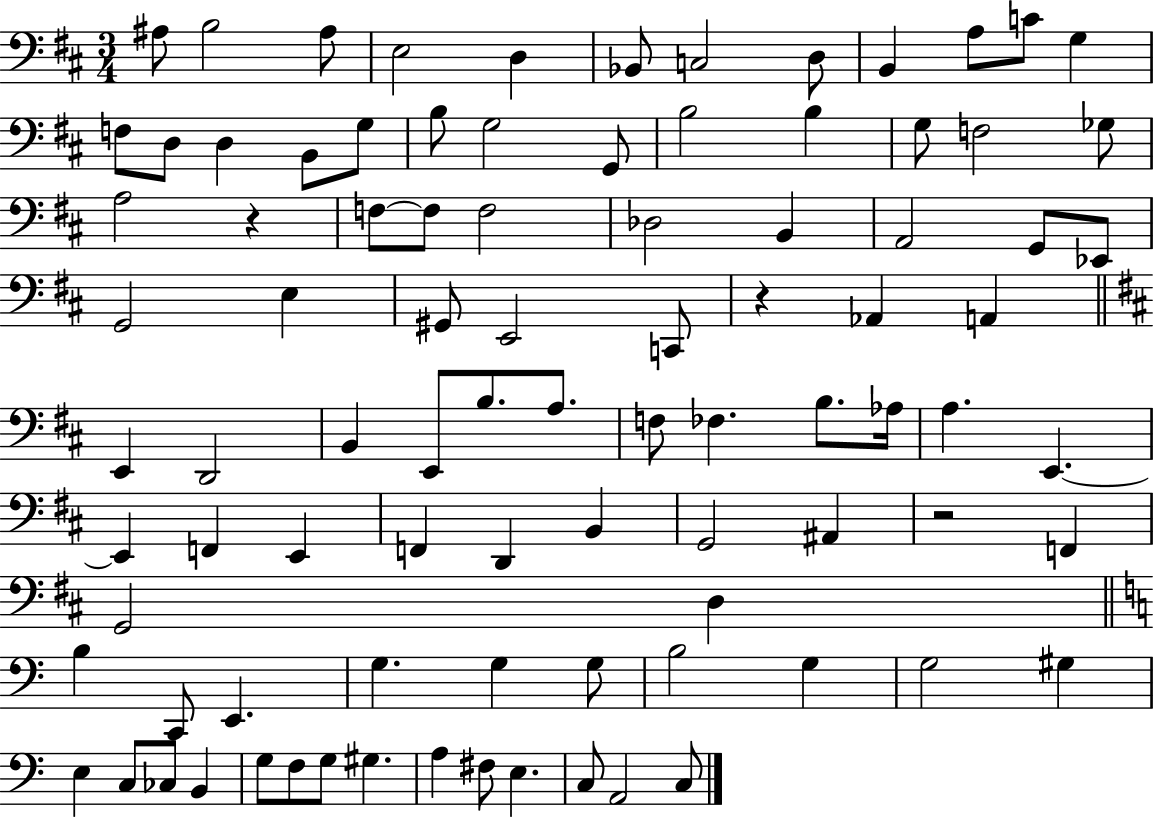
X:1
T:
M:3/4
L:1/8
K:D clef=bass
^A, B,4 ^A, | E,4 D,2 | _B,, =C,4 D, | B,,2 A, =C G,2 |
=F, D, D,2 B,, G, | B, G,4 G,, | B,4 B,2 | G, =F,4 _G, |
A,4 z2 | =F,- =F, =F,4 | _D,4 B,,2 | A,,4 G,, _E,, |
G,,4 E,2 | ^G,, E,,4 =C,, | z2 _A,,2 =A,,2 ||
K:D clef=bass
E,,2 D,,4 | B,,2 E,, B,3/2 A,3/2 | =F, _F,3 B,3/2 _A,/2 | A,3 E,,3- |
E,,2 =F,,2 E,,2 | =F,,2 D,,2 B,,2 | G,,4 ^A,,2 | z4 =F,,2 |
G,,4 D,2 ||
K:C clef=bass
B,2 C,, E,,3 | G,3 G,2 G, | B,4 G,2 | G,4 ^G,2 |
E,2 C, _C, B,,2 | G, F, G, ^G,3 | A,2 ^F, E,3 | C, A,,4 C, |]